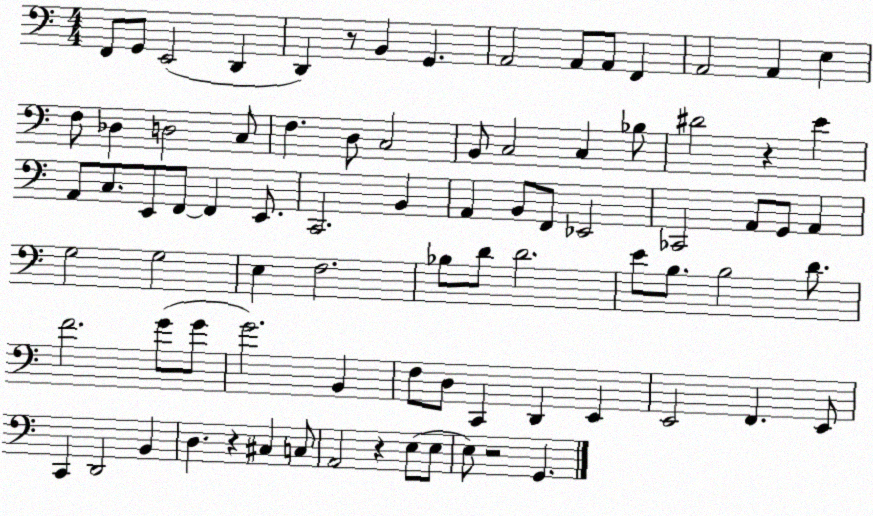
X:1
T:
M:4/4
L:1/8
K:C clef=bass
F,, G,, (E,,4 D,,2 | D,,2) z B,,2 G,,3 | A,,4 A,, A,, F,,2 | A,,4 A,,2 E,2 |
F, _D,2 =D,4 C, | F,3 D, C,4 | B,, C,4 C,2 _B, | ^D4 z2 E2 |
A,, C,3/2 E,, F,,- F,,2 E,,3/2 | C,,6 B,,2 | A,,2 B,, F,, _E,,4 | _C,,4 A,, G,, A,,2 |
G,4 G,4 | E,2 F,6 | _B, D D6 | E B,3/2 B,4 D3/2 |
F6 (G G | G6) B,,2 | F, D, C,,2 D,,2 E,,2 | E,,4 F,,3 E,, |
C,,2 D,,4 B,,2 | D,3 z2 ^C,2 =C, | A,,4 z2 (E, E, | E,) z4 G,,3 |]